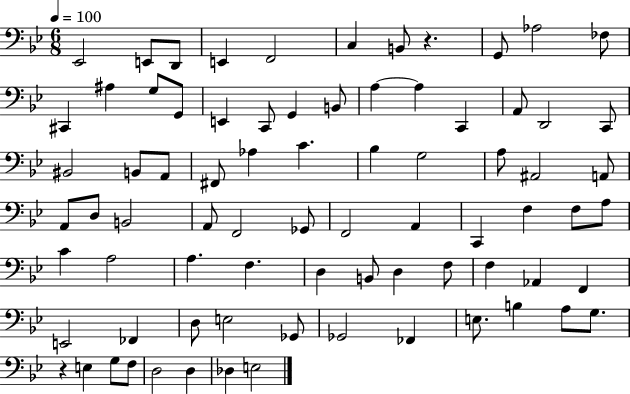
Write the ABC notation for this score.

X:1
T:
M:6/8
L:1/8
Q:1/4=100
K:Bb clef=bass
E,,4 =E,, D,, | =E,,2 F,,4 | C,2 =B,, z3 | G,, _A,4 _F, |
^C,,2 ^A,2 G, G,, | =E,,2 C,, G,,2 =B,, | A,2- A,2 C,,2 | A,, D,,4 C,, |
^B,,4 =B,, A,, | ^F,, _A,2 C3 | B,2 G,4 | A, ^A,,4 =A,, |
A,, D, =B,,4 | A,, F,,4 _G,, | F,,4 A,,2 | C,,2 F,2 F, A, |
C2 A,4 | A,3 F,3 | D,2 =B,, D,2 F, | F,2 _A,,2 F,,2 |
=E,,4 _F,,2 | D, =E,4 _G,, | _G,,4 _F,,2 | =E,3/2 =B,2 A, G,3/2 |
z2 =E,2 G, F, | D,4 D,2 | _D,2 =E,4 |]